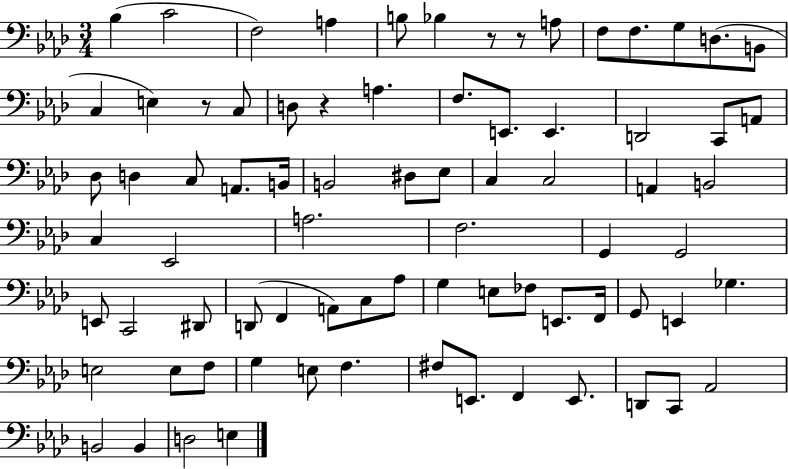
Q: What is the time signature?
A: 3/4